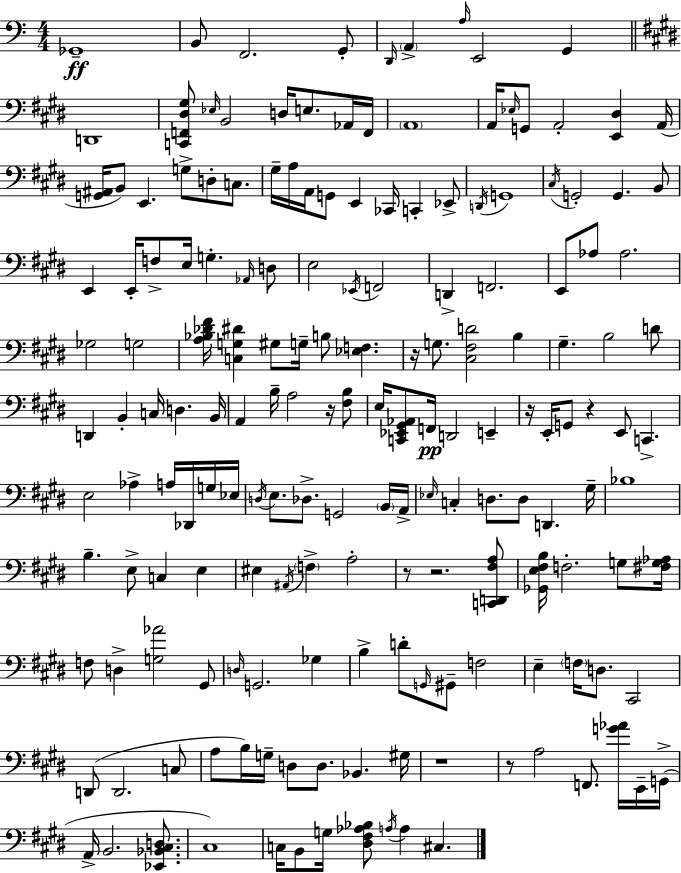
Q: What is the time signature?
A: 4/4